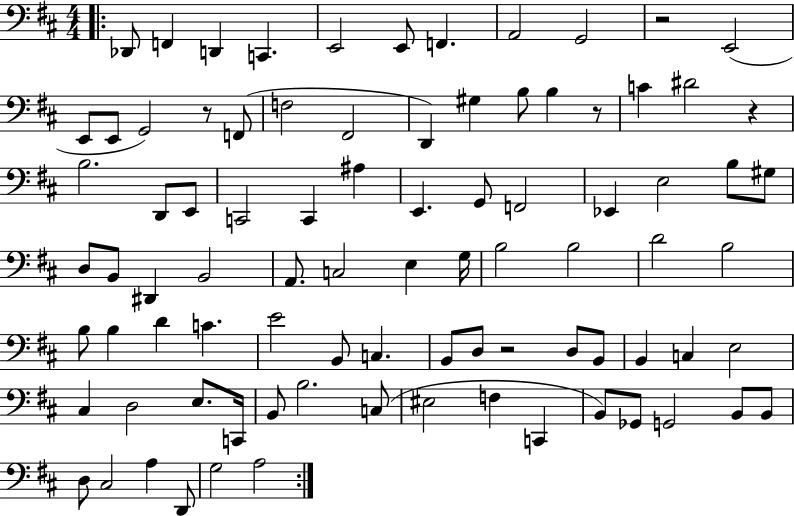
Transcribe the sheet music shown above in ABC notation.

X:1
T:
M:4/4
L:1/8
K:D clef=bass
|: _D,, =F,,2 =D,,2 =C,,3 | E,,4 E,, =F,,3 | A,,4 G,,4 | z4 (E,,4 |
E,, E,, G,,4) z (=F,, | =F,4 ^F,,4 | D,,2) ^G,2 B, B,2 z | =C2 ^D4 z2 |
B,6 D,, E,, | =C,,4 =C,,2 ^A,2 | E,,3 G,, =F,,4 | _E,,2 =E,4 B, ^G, |
D, B,, ^D,,2 B,,4 | A,,3/2 =C,4 E,2 G,/2 | B,4 B,4 | D4 B,4 |
B, B,2 D2 =C3 | E4 B,, =C,3 | B,, D, z4 D, B,, | B,,2 =C,2 E,4 |
C,2 D,4 E,3/2 =C,,/2 | B,, B,6 (=C, | ^E,4 =F,2 =C,,2 | B,,) _G,, =G,,4 B,, B,, |
D, C,4 A,2 D,, | G,4 A,4 :|